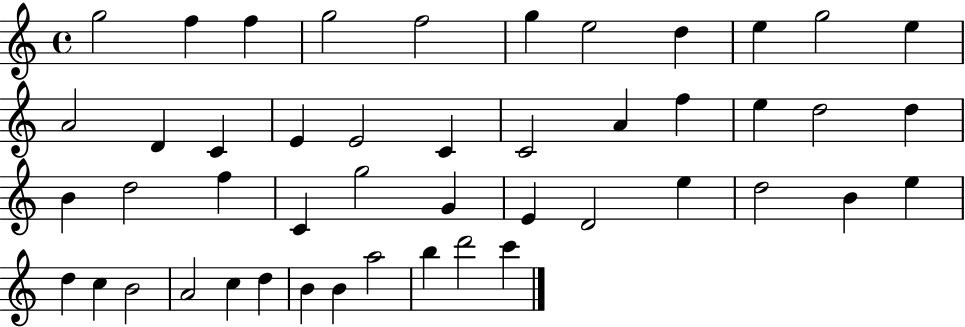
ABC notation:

X:1
T:
M:C
L:1/8
K:C
g4 f2 f2 | g4 f4 | g2 e4 d2 | e2 g4 e2 |
A4 D2 C2 | E2 E4 C2 | C4 A2 f2 | e2 d4 d2 |
B2 d4 f2 | C2 g4 G2 | E2 D4 e2 | d4 B2 e2 |
d2 c2 B4 | A4 c2 d2 | B2 B2 a4 | b2 d'4 c'2 |]